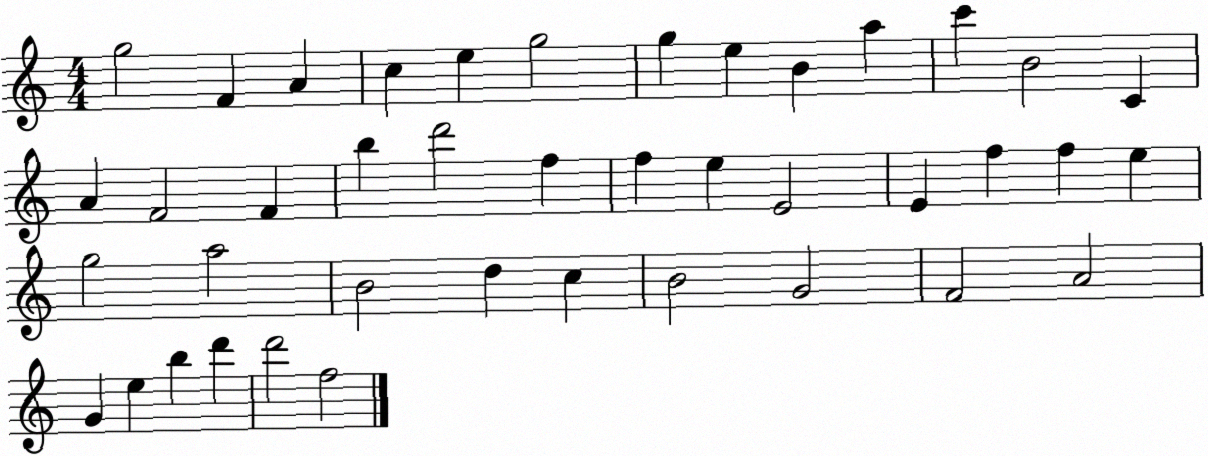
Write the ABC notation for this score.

X:1
T:
M:4/4
L:1/8
K:C
g4 F2 A2 | c2 e2 g4 | g2 e2 B2 a2 | c'2 B4 C2 |
A2 F4 F2 | b2 d'4 f2 | f2 e2 E4 | E2 f2 f2 e2 |
g4 a4 | B4 d2 c2 | B4 G4 | F4 A4 |
G2 e2 b2 d'2 | d'4 f4 |]